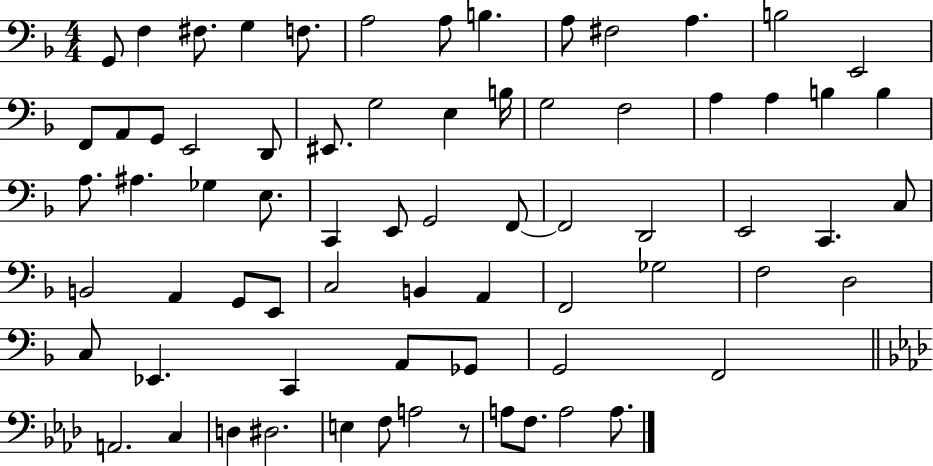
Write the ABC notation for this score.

X:1
T:
M:4/4
L:1/8
K:F clef=bass
G,, F,2 ^F,3/2 G,2 =F,3/2 | A,4 A, =B,3 | A, ^F,4 A,3 | =B,4 E,,4 |
F,, A,, G,, E,,4 D,, | ^E,,3/2 G,4 =E,2 =B,/2 | G,4 F,4 | A,2 A,2 =B,2 =B,2 |
A,3/2 ^A,3 _G,2 E,3/2 | C,,2 E,, G,,4 F,,- | F,,4 D,,4 | E,,4 C,,3 C, |
=B,,4 A,,2 G,, E,, | C,4 =B,,2 A,,2 | F,,4 _G,4 | F,4 D,4 |
C, _E,,3 C,,2 A,, _G,, | G,,4 F,,4 ||
K:Fm clef=bass
=A,,6 C,2 | =D,2 ^D,6 | =E,2 F, =A,4 z | =A, F,3/2 =A,4 =A,3/2 |]